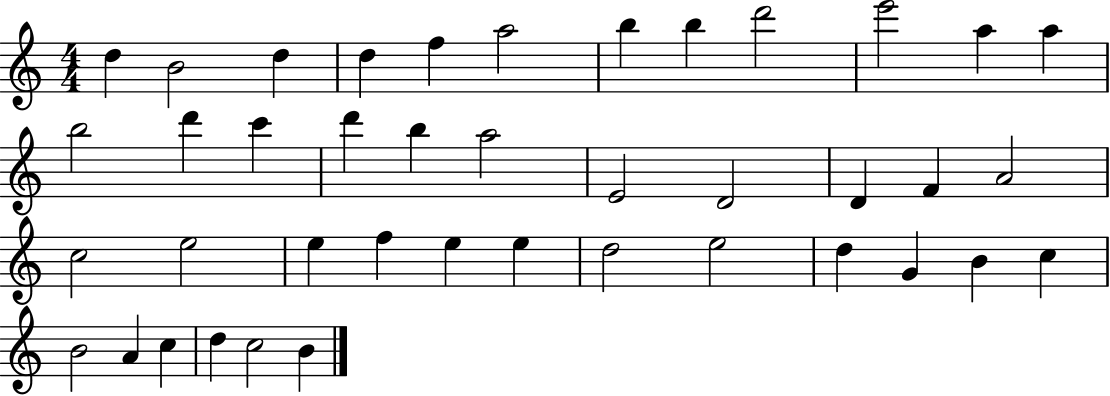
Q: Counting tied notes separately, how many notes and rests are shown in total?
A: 41